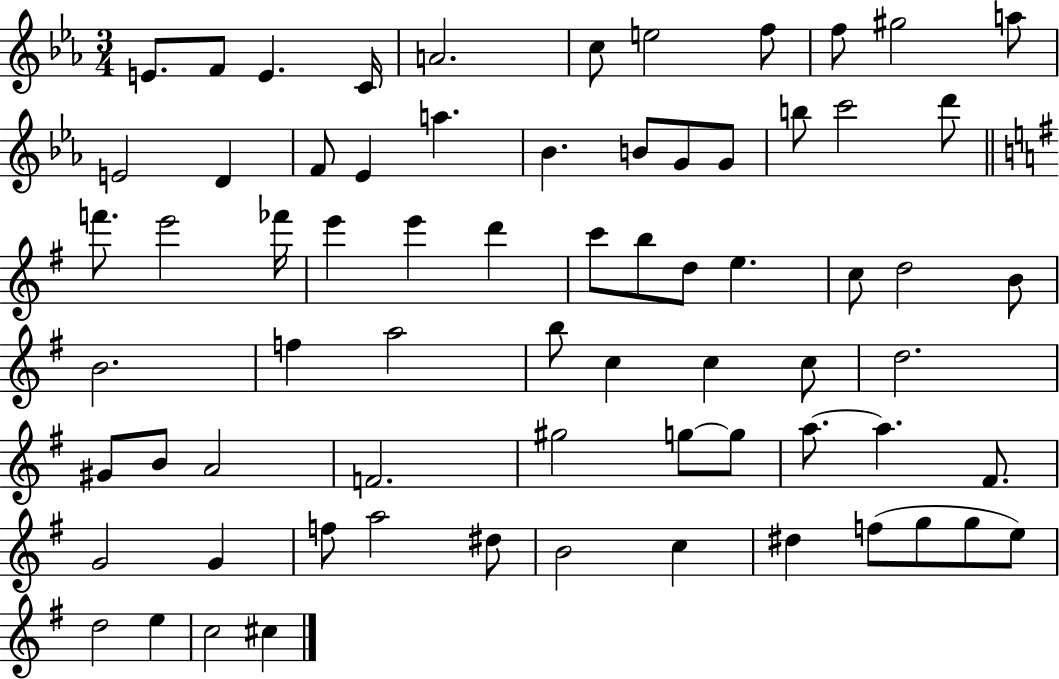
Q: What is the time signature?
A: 3/4